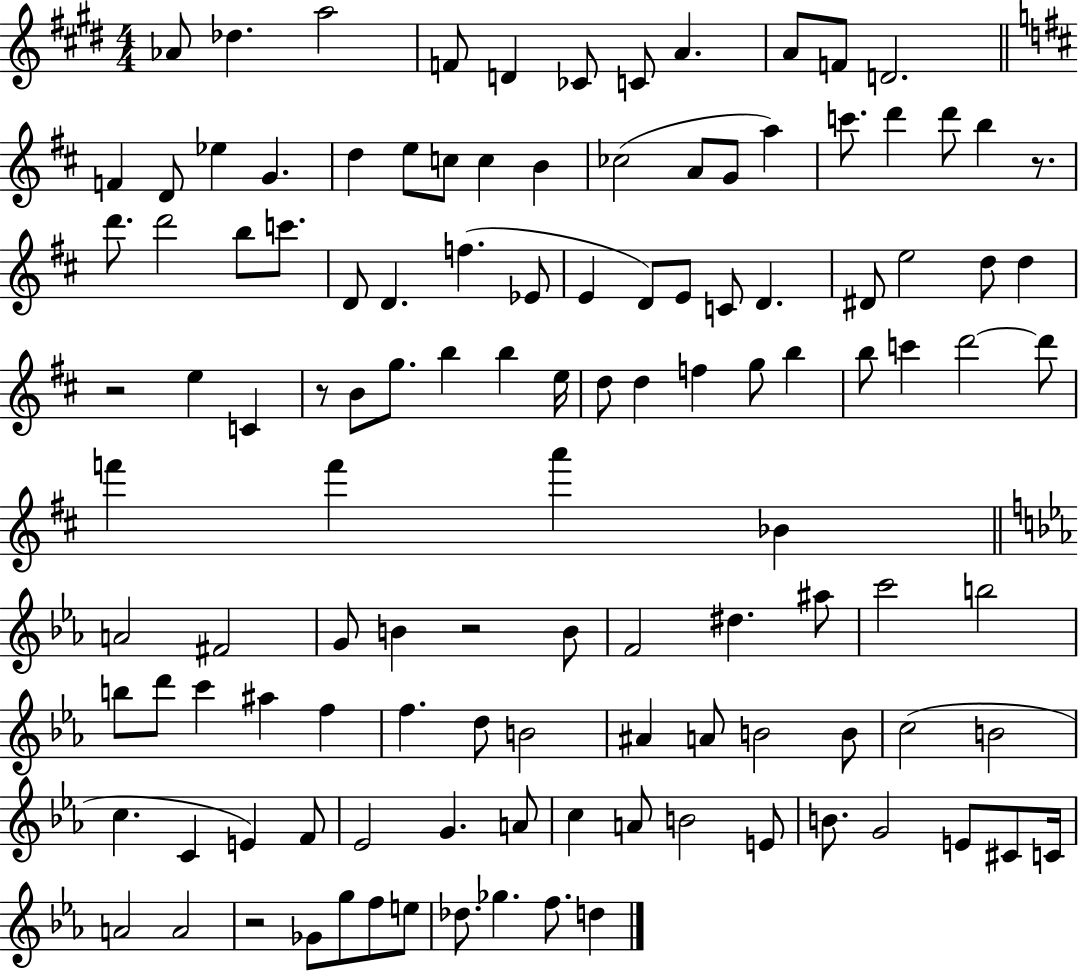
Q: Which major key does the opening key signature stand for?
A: E major